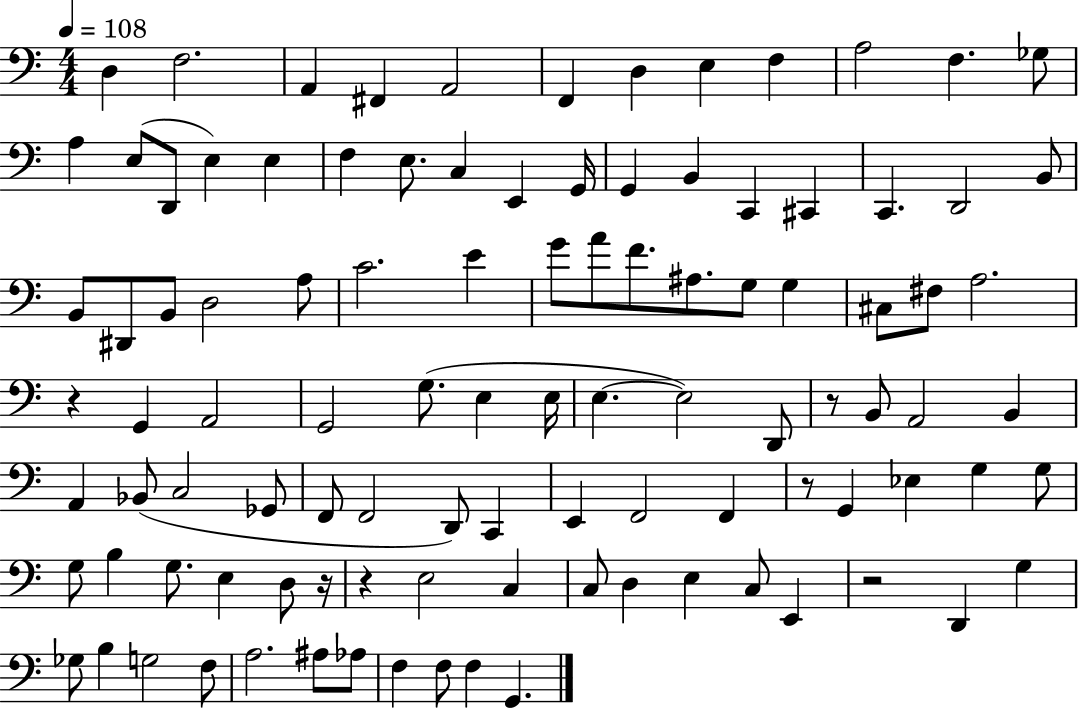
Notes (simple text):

D3/q F3/h. A2/q F#2/q A2/h F2/q D3/q E3/q F3/q A3/h F3/q. Gb3/e A3/q E3/e D2/e E3/q E3/q F3/q E3/e. C3/q E2/q G2/s G2/q B2/q C2/q C#2/q C2/q. D2/h B2/e B2/e D#2/e B2/e D3/h A3/e C4/h. E4/q G4/e A4/e F4/e. A#3/e. G3/e G3/q C#3/e F#3/e A3/h. R/q G2/q A2/h G2/h G3/e. E3/q E3/s E3/q. E3/h D2/e R/e B2/e A2/h B2/q A2/q Bb2/e C3/h Gb2/e F2/e F2/h D2/e C2/q E2/q F2/h F2/q R/e G2/q Eb3/q G3/q G3/e G3/e B3/q G3/e. E3/q D3/e R/s R/q E3/h C3/q C3/e D3/q E3/q C3/e E2/q R/h D2/q G3/q Gb3/e B3/q G3/h F3/e A3/h. A#3/e Ab3/e F3/q F3/e F3/q G2/q.